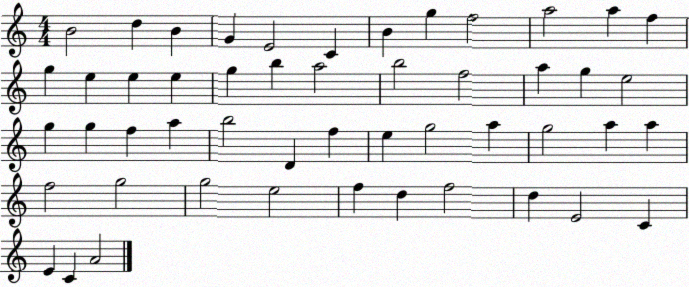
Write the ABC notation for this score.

X:1
T:
M:4/4
L:1/8
K:C
B4 d2 B2 | G2 E4 C2 | B2 g2 f4 | a4 a2 f2 |
g2 e2 e2 e2 | g2 b2 a4 | b4 f4 | a2 g2 e4 |
g2 g2 f2 a2 | b4 D2 f2 | e2 g4 a2 | g4 a2 a2 |
f4 g4 | g4 e4 | f2 d2 f4 | d2 E4 C2 |
E2 C2 A4 |]